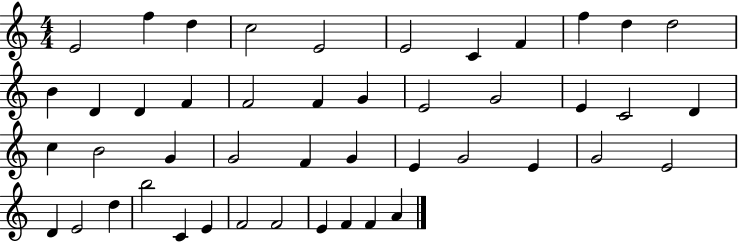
{
  \clef treble
  \numericTimeSignature
  \time 4/4
  \key c \major
  e'2 f''4 d''4 | c''2 e'2 | e'2 c'4 f'4 | f''4 d''4 d''2 | \break b'4 d'4 d'4 f'4 | f'2 f'4 g'4 | e'2 g'2 | e'4 c'2 d'4 | \break c''4 b'2 g'4 | g'2 f'4 g'4 | e'4 g'2 e'4 | g'2 e'2 | \break d'4 e'2 d''4 | b''2 c'4 e'4 | f'2 f'2 | e'4 f'4 f'4 a'4 | \break \bar "|."
}